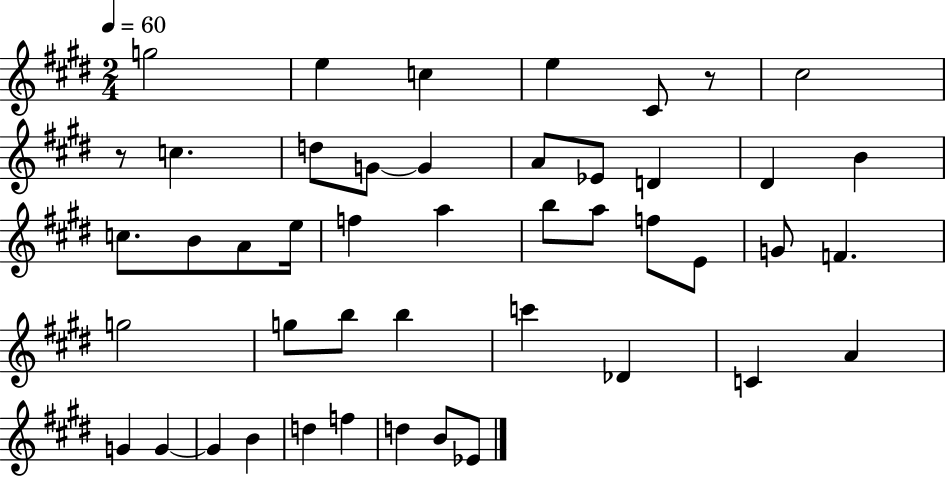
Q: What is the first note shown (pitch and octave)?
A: G5